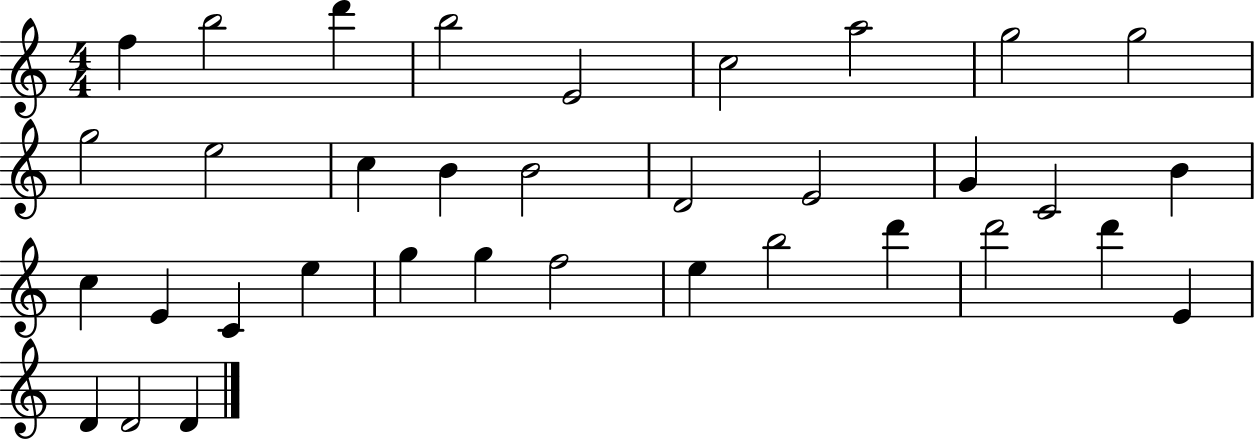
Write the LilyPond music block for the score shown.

{
  \clef treble
  \numericTimeSignature
  \time 4/4
  \key c \major
  f''4 b''2 d'''4 | b''2 e'2 | c''2 a''2 | g''2 g''2 | \break g''2 e''2 | c''4 b'4 b'2 | d'2 e'2 | g'4 c'2 b'4 | \break c''4 e'4 c'4 e''4 | g''4 g''4 f''2 | e''4 b''2 d'''4 | d'''2 d'''4 e'4 | \break d'4 d'2 d'4 | \bar "|."
}